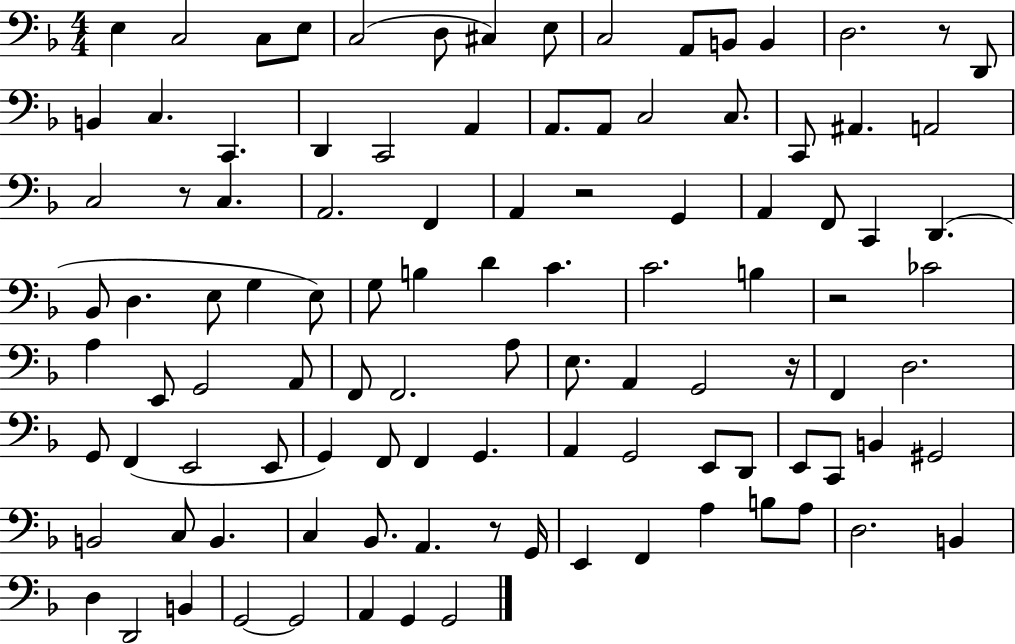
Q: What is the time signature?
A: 4/4